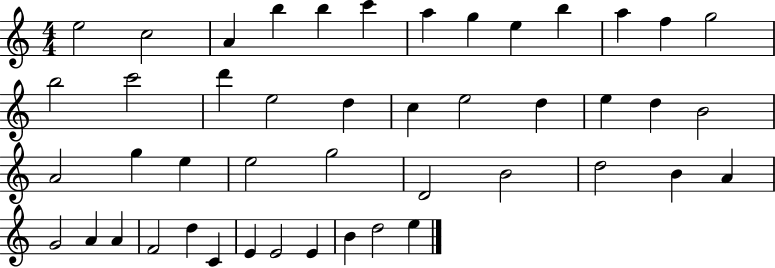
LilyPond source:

{
  \clef treble
  \numericTimeSignature
  \time 4/4
  \key c \major
  e''2 c''2 | a'4 b''4 b''4 c'''4 | a''4 g''4 e''4 b''4 | a''4 f''4 g''2 | \break b''2 c'''2 | d'''4 e''2 d''4 | c''4 e''2 d''4 | e''4 d''4 b'2 | \break a'2 g''4 e''4 | e''2 g''2 | d'2 b'2 | d''2 b'4 a'4 | \break g'2 a'4 a'4 | f'2 d''4 c'4 | e'4 e'2 e'4 | b'4 d''2 e''4 | \break \bar "|."
}